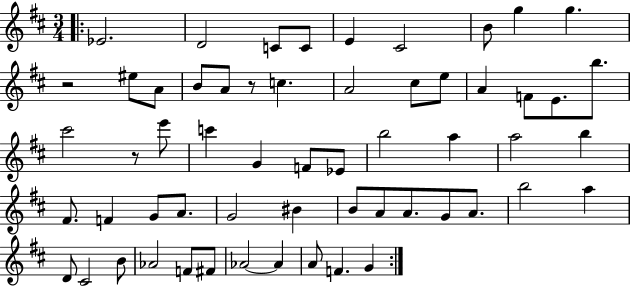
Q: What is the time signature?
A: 3/4